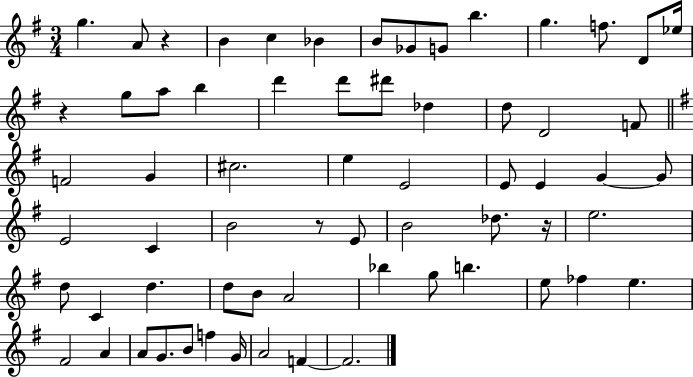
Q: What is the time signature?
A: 3/4